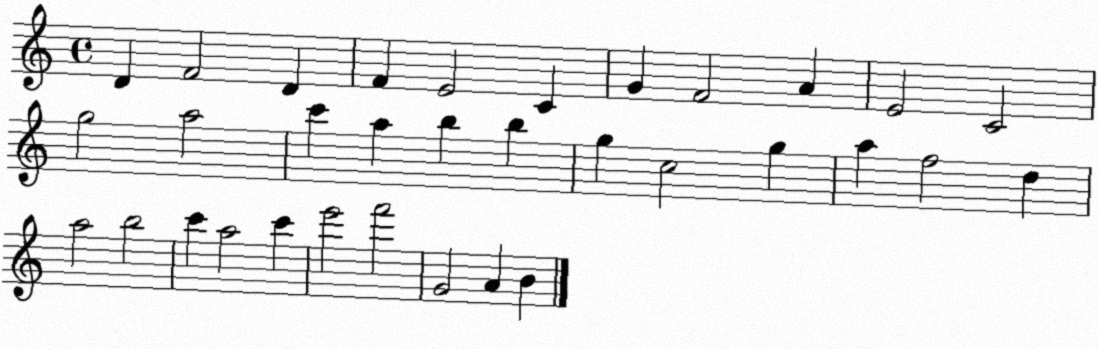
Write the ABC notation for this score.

X:1
T:
M:C
L:1/8
K:C
D2 F4 D2 | F2 E4 C2 | G2 F4 A2 | E4 C4 |
g4 a4 | c'2 a2 b2 b2 | g2 c4 g2 | a2 f4 d2 |
a4 b4 | c'2 a4 c'2 | e'4 f'4 | G4 A2 B2 |]